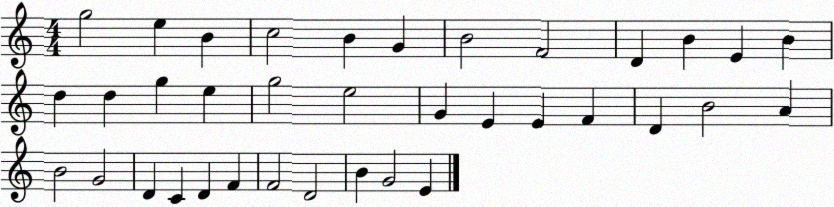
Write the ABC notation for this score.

X:1
T:
M:4/4
L:1/8
K:C
g4 e2 B2 | c4 B2 G2 | B4 F4 | D2 B2 E2 B2 |
d2 d2 g2 e2 | g4 e4 | G2 E2 E2 F2 | D2 B4 A2 |
B4 G4 | D2 C2 D2 F2 | F4 D4 | B2 G4 E2 |]